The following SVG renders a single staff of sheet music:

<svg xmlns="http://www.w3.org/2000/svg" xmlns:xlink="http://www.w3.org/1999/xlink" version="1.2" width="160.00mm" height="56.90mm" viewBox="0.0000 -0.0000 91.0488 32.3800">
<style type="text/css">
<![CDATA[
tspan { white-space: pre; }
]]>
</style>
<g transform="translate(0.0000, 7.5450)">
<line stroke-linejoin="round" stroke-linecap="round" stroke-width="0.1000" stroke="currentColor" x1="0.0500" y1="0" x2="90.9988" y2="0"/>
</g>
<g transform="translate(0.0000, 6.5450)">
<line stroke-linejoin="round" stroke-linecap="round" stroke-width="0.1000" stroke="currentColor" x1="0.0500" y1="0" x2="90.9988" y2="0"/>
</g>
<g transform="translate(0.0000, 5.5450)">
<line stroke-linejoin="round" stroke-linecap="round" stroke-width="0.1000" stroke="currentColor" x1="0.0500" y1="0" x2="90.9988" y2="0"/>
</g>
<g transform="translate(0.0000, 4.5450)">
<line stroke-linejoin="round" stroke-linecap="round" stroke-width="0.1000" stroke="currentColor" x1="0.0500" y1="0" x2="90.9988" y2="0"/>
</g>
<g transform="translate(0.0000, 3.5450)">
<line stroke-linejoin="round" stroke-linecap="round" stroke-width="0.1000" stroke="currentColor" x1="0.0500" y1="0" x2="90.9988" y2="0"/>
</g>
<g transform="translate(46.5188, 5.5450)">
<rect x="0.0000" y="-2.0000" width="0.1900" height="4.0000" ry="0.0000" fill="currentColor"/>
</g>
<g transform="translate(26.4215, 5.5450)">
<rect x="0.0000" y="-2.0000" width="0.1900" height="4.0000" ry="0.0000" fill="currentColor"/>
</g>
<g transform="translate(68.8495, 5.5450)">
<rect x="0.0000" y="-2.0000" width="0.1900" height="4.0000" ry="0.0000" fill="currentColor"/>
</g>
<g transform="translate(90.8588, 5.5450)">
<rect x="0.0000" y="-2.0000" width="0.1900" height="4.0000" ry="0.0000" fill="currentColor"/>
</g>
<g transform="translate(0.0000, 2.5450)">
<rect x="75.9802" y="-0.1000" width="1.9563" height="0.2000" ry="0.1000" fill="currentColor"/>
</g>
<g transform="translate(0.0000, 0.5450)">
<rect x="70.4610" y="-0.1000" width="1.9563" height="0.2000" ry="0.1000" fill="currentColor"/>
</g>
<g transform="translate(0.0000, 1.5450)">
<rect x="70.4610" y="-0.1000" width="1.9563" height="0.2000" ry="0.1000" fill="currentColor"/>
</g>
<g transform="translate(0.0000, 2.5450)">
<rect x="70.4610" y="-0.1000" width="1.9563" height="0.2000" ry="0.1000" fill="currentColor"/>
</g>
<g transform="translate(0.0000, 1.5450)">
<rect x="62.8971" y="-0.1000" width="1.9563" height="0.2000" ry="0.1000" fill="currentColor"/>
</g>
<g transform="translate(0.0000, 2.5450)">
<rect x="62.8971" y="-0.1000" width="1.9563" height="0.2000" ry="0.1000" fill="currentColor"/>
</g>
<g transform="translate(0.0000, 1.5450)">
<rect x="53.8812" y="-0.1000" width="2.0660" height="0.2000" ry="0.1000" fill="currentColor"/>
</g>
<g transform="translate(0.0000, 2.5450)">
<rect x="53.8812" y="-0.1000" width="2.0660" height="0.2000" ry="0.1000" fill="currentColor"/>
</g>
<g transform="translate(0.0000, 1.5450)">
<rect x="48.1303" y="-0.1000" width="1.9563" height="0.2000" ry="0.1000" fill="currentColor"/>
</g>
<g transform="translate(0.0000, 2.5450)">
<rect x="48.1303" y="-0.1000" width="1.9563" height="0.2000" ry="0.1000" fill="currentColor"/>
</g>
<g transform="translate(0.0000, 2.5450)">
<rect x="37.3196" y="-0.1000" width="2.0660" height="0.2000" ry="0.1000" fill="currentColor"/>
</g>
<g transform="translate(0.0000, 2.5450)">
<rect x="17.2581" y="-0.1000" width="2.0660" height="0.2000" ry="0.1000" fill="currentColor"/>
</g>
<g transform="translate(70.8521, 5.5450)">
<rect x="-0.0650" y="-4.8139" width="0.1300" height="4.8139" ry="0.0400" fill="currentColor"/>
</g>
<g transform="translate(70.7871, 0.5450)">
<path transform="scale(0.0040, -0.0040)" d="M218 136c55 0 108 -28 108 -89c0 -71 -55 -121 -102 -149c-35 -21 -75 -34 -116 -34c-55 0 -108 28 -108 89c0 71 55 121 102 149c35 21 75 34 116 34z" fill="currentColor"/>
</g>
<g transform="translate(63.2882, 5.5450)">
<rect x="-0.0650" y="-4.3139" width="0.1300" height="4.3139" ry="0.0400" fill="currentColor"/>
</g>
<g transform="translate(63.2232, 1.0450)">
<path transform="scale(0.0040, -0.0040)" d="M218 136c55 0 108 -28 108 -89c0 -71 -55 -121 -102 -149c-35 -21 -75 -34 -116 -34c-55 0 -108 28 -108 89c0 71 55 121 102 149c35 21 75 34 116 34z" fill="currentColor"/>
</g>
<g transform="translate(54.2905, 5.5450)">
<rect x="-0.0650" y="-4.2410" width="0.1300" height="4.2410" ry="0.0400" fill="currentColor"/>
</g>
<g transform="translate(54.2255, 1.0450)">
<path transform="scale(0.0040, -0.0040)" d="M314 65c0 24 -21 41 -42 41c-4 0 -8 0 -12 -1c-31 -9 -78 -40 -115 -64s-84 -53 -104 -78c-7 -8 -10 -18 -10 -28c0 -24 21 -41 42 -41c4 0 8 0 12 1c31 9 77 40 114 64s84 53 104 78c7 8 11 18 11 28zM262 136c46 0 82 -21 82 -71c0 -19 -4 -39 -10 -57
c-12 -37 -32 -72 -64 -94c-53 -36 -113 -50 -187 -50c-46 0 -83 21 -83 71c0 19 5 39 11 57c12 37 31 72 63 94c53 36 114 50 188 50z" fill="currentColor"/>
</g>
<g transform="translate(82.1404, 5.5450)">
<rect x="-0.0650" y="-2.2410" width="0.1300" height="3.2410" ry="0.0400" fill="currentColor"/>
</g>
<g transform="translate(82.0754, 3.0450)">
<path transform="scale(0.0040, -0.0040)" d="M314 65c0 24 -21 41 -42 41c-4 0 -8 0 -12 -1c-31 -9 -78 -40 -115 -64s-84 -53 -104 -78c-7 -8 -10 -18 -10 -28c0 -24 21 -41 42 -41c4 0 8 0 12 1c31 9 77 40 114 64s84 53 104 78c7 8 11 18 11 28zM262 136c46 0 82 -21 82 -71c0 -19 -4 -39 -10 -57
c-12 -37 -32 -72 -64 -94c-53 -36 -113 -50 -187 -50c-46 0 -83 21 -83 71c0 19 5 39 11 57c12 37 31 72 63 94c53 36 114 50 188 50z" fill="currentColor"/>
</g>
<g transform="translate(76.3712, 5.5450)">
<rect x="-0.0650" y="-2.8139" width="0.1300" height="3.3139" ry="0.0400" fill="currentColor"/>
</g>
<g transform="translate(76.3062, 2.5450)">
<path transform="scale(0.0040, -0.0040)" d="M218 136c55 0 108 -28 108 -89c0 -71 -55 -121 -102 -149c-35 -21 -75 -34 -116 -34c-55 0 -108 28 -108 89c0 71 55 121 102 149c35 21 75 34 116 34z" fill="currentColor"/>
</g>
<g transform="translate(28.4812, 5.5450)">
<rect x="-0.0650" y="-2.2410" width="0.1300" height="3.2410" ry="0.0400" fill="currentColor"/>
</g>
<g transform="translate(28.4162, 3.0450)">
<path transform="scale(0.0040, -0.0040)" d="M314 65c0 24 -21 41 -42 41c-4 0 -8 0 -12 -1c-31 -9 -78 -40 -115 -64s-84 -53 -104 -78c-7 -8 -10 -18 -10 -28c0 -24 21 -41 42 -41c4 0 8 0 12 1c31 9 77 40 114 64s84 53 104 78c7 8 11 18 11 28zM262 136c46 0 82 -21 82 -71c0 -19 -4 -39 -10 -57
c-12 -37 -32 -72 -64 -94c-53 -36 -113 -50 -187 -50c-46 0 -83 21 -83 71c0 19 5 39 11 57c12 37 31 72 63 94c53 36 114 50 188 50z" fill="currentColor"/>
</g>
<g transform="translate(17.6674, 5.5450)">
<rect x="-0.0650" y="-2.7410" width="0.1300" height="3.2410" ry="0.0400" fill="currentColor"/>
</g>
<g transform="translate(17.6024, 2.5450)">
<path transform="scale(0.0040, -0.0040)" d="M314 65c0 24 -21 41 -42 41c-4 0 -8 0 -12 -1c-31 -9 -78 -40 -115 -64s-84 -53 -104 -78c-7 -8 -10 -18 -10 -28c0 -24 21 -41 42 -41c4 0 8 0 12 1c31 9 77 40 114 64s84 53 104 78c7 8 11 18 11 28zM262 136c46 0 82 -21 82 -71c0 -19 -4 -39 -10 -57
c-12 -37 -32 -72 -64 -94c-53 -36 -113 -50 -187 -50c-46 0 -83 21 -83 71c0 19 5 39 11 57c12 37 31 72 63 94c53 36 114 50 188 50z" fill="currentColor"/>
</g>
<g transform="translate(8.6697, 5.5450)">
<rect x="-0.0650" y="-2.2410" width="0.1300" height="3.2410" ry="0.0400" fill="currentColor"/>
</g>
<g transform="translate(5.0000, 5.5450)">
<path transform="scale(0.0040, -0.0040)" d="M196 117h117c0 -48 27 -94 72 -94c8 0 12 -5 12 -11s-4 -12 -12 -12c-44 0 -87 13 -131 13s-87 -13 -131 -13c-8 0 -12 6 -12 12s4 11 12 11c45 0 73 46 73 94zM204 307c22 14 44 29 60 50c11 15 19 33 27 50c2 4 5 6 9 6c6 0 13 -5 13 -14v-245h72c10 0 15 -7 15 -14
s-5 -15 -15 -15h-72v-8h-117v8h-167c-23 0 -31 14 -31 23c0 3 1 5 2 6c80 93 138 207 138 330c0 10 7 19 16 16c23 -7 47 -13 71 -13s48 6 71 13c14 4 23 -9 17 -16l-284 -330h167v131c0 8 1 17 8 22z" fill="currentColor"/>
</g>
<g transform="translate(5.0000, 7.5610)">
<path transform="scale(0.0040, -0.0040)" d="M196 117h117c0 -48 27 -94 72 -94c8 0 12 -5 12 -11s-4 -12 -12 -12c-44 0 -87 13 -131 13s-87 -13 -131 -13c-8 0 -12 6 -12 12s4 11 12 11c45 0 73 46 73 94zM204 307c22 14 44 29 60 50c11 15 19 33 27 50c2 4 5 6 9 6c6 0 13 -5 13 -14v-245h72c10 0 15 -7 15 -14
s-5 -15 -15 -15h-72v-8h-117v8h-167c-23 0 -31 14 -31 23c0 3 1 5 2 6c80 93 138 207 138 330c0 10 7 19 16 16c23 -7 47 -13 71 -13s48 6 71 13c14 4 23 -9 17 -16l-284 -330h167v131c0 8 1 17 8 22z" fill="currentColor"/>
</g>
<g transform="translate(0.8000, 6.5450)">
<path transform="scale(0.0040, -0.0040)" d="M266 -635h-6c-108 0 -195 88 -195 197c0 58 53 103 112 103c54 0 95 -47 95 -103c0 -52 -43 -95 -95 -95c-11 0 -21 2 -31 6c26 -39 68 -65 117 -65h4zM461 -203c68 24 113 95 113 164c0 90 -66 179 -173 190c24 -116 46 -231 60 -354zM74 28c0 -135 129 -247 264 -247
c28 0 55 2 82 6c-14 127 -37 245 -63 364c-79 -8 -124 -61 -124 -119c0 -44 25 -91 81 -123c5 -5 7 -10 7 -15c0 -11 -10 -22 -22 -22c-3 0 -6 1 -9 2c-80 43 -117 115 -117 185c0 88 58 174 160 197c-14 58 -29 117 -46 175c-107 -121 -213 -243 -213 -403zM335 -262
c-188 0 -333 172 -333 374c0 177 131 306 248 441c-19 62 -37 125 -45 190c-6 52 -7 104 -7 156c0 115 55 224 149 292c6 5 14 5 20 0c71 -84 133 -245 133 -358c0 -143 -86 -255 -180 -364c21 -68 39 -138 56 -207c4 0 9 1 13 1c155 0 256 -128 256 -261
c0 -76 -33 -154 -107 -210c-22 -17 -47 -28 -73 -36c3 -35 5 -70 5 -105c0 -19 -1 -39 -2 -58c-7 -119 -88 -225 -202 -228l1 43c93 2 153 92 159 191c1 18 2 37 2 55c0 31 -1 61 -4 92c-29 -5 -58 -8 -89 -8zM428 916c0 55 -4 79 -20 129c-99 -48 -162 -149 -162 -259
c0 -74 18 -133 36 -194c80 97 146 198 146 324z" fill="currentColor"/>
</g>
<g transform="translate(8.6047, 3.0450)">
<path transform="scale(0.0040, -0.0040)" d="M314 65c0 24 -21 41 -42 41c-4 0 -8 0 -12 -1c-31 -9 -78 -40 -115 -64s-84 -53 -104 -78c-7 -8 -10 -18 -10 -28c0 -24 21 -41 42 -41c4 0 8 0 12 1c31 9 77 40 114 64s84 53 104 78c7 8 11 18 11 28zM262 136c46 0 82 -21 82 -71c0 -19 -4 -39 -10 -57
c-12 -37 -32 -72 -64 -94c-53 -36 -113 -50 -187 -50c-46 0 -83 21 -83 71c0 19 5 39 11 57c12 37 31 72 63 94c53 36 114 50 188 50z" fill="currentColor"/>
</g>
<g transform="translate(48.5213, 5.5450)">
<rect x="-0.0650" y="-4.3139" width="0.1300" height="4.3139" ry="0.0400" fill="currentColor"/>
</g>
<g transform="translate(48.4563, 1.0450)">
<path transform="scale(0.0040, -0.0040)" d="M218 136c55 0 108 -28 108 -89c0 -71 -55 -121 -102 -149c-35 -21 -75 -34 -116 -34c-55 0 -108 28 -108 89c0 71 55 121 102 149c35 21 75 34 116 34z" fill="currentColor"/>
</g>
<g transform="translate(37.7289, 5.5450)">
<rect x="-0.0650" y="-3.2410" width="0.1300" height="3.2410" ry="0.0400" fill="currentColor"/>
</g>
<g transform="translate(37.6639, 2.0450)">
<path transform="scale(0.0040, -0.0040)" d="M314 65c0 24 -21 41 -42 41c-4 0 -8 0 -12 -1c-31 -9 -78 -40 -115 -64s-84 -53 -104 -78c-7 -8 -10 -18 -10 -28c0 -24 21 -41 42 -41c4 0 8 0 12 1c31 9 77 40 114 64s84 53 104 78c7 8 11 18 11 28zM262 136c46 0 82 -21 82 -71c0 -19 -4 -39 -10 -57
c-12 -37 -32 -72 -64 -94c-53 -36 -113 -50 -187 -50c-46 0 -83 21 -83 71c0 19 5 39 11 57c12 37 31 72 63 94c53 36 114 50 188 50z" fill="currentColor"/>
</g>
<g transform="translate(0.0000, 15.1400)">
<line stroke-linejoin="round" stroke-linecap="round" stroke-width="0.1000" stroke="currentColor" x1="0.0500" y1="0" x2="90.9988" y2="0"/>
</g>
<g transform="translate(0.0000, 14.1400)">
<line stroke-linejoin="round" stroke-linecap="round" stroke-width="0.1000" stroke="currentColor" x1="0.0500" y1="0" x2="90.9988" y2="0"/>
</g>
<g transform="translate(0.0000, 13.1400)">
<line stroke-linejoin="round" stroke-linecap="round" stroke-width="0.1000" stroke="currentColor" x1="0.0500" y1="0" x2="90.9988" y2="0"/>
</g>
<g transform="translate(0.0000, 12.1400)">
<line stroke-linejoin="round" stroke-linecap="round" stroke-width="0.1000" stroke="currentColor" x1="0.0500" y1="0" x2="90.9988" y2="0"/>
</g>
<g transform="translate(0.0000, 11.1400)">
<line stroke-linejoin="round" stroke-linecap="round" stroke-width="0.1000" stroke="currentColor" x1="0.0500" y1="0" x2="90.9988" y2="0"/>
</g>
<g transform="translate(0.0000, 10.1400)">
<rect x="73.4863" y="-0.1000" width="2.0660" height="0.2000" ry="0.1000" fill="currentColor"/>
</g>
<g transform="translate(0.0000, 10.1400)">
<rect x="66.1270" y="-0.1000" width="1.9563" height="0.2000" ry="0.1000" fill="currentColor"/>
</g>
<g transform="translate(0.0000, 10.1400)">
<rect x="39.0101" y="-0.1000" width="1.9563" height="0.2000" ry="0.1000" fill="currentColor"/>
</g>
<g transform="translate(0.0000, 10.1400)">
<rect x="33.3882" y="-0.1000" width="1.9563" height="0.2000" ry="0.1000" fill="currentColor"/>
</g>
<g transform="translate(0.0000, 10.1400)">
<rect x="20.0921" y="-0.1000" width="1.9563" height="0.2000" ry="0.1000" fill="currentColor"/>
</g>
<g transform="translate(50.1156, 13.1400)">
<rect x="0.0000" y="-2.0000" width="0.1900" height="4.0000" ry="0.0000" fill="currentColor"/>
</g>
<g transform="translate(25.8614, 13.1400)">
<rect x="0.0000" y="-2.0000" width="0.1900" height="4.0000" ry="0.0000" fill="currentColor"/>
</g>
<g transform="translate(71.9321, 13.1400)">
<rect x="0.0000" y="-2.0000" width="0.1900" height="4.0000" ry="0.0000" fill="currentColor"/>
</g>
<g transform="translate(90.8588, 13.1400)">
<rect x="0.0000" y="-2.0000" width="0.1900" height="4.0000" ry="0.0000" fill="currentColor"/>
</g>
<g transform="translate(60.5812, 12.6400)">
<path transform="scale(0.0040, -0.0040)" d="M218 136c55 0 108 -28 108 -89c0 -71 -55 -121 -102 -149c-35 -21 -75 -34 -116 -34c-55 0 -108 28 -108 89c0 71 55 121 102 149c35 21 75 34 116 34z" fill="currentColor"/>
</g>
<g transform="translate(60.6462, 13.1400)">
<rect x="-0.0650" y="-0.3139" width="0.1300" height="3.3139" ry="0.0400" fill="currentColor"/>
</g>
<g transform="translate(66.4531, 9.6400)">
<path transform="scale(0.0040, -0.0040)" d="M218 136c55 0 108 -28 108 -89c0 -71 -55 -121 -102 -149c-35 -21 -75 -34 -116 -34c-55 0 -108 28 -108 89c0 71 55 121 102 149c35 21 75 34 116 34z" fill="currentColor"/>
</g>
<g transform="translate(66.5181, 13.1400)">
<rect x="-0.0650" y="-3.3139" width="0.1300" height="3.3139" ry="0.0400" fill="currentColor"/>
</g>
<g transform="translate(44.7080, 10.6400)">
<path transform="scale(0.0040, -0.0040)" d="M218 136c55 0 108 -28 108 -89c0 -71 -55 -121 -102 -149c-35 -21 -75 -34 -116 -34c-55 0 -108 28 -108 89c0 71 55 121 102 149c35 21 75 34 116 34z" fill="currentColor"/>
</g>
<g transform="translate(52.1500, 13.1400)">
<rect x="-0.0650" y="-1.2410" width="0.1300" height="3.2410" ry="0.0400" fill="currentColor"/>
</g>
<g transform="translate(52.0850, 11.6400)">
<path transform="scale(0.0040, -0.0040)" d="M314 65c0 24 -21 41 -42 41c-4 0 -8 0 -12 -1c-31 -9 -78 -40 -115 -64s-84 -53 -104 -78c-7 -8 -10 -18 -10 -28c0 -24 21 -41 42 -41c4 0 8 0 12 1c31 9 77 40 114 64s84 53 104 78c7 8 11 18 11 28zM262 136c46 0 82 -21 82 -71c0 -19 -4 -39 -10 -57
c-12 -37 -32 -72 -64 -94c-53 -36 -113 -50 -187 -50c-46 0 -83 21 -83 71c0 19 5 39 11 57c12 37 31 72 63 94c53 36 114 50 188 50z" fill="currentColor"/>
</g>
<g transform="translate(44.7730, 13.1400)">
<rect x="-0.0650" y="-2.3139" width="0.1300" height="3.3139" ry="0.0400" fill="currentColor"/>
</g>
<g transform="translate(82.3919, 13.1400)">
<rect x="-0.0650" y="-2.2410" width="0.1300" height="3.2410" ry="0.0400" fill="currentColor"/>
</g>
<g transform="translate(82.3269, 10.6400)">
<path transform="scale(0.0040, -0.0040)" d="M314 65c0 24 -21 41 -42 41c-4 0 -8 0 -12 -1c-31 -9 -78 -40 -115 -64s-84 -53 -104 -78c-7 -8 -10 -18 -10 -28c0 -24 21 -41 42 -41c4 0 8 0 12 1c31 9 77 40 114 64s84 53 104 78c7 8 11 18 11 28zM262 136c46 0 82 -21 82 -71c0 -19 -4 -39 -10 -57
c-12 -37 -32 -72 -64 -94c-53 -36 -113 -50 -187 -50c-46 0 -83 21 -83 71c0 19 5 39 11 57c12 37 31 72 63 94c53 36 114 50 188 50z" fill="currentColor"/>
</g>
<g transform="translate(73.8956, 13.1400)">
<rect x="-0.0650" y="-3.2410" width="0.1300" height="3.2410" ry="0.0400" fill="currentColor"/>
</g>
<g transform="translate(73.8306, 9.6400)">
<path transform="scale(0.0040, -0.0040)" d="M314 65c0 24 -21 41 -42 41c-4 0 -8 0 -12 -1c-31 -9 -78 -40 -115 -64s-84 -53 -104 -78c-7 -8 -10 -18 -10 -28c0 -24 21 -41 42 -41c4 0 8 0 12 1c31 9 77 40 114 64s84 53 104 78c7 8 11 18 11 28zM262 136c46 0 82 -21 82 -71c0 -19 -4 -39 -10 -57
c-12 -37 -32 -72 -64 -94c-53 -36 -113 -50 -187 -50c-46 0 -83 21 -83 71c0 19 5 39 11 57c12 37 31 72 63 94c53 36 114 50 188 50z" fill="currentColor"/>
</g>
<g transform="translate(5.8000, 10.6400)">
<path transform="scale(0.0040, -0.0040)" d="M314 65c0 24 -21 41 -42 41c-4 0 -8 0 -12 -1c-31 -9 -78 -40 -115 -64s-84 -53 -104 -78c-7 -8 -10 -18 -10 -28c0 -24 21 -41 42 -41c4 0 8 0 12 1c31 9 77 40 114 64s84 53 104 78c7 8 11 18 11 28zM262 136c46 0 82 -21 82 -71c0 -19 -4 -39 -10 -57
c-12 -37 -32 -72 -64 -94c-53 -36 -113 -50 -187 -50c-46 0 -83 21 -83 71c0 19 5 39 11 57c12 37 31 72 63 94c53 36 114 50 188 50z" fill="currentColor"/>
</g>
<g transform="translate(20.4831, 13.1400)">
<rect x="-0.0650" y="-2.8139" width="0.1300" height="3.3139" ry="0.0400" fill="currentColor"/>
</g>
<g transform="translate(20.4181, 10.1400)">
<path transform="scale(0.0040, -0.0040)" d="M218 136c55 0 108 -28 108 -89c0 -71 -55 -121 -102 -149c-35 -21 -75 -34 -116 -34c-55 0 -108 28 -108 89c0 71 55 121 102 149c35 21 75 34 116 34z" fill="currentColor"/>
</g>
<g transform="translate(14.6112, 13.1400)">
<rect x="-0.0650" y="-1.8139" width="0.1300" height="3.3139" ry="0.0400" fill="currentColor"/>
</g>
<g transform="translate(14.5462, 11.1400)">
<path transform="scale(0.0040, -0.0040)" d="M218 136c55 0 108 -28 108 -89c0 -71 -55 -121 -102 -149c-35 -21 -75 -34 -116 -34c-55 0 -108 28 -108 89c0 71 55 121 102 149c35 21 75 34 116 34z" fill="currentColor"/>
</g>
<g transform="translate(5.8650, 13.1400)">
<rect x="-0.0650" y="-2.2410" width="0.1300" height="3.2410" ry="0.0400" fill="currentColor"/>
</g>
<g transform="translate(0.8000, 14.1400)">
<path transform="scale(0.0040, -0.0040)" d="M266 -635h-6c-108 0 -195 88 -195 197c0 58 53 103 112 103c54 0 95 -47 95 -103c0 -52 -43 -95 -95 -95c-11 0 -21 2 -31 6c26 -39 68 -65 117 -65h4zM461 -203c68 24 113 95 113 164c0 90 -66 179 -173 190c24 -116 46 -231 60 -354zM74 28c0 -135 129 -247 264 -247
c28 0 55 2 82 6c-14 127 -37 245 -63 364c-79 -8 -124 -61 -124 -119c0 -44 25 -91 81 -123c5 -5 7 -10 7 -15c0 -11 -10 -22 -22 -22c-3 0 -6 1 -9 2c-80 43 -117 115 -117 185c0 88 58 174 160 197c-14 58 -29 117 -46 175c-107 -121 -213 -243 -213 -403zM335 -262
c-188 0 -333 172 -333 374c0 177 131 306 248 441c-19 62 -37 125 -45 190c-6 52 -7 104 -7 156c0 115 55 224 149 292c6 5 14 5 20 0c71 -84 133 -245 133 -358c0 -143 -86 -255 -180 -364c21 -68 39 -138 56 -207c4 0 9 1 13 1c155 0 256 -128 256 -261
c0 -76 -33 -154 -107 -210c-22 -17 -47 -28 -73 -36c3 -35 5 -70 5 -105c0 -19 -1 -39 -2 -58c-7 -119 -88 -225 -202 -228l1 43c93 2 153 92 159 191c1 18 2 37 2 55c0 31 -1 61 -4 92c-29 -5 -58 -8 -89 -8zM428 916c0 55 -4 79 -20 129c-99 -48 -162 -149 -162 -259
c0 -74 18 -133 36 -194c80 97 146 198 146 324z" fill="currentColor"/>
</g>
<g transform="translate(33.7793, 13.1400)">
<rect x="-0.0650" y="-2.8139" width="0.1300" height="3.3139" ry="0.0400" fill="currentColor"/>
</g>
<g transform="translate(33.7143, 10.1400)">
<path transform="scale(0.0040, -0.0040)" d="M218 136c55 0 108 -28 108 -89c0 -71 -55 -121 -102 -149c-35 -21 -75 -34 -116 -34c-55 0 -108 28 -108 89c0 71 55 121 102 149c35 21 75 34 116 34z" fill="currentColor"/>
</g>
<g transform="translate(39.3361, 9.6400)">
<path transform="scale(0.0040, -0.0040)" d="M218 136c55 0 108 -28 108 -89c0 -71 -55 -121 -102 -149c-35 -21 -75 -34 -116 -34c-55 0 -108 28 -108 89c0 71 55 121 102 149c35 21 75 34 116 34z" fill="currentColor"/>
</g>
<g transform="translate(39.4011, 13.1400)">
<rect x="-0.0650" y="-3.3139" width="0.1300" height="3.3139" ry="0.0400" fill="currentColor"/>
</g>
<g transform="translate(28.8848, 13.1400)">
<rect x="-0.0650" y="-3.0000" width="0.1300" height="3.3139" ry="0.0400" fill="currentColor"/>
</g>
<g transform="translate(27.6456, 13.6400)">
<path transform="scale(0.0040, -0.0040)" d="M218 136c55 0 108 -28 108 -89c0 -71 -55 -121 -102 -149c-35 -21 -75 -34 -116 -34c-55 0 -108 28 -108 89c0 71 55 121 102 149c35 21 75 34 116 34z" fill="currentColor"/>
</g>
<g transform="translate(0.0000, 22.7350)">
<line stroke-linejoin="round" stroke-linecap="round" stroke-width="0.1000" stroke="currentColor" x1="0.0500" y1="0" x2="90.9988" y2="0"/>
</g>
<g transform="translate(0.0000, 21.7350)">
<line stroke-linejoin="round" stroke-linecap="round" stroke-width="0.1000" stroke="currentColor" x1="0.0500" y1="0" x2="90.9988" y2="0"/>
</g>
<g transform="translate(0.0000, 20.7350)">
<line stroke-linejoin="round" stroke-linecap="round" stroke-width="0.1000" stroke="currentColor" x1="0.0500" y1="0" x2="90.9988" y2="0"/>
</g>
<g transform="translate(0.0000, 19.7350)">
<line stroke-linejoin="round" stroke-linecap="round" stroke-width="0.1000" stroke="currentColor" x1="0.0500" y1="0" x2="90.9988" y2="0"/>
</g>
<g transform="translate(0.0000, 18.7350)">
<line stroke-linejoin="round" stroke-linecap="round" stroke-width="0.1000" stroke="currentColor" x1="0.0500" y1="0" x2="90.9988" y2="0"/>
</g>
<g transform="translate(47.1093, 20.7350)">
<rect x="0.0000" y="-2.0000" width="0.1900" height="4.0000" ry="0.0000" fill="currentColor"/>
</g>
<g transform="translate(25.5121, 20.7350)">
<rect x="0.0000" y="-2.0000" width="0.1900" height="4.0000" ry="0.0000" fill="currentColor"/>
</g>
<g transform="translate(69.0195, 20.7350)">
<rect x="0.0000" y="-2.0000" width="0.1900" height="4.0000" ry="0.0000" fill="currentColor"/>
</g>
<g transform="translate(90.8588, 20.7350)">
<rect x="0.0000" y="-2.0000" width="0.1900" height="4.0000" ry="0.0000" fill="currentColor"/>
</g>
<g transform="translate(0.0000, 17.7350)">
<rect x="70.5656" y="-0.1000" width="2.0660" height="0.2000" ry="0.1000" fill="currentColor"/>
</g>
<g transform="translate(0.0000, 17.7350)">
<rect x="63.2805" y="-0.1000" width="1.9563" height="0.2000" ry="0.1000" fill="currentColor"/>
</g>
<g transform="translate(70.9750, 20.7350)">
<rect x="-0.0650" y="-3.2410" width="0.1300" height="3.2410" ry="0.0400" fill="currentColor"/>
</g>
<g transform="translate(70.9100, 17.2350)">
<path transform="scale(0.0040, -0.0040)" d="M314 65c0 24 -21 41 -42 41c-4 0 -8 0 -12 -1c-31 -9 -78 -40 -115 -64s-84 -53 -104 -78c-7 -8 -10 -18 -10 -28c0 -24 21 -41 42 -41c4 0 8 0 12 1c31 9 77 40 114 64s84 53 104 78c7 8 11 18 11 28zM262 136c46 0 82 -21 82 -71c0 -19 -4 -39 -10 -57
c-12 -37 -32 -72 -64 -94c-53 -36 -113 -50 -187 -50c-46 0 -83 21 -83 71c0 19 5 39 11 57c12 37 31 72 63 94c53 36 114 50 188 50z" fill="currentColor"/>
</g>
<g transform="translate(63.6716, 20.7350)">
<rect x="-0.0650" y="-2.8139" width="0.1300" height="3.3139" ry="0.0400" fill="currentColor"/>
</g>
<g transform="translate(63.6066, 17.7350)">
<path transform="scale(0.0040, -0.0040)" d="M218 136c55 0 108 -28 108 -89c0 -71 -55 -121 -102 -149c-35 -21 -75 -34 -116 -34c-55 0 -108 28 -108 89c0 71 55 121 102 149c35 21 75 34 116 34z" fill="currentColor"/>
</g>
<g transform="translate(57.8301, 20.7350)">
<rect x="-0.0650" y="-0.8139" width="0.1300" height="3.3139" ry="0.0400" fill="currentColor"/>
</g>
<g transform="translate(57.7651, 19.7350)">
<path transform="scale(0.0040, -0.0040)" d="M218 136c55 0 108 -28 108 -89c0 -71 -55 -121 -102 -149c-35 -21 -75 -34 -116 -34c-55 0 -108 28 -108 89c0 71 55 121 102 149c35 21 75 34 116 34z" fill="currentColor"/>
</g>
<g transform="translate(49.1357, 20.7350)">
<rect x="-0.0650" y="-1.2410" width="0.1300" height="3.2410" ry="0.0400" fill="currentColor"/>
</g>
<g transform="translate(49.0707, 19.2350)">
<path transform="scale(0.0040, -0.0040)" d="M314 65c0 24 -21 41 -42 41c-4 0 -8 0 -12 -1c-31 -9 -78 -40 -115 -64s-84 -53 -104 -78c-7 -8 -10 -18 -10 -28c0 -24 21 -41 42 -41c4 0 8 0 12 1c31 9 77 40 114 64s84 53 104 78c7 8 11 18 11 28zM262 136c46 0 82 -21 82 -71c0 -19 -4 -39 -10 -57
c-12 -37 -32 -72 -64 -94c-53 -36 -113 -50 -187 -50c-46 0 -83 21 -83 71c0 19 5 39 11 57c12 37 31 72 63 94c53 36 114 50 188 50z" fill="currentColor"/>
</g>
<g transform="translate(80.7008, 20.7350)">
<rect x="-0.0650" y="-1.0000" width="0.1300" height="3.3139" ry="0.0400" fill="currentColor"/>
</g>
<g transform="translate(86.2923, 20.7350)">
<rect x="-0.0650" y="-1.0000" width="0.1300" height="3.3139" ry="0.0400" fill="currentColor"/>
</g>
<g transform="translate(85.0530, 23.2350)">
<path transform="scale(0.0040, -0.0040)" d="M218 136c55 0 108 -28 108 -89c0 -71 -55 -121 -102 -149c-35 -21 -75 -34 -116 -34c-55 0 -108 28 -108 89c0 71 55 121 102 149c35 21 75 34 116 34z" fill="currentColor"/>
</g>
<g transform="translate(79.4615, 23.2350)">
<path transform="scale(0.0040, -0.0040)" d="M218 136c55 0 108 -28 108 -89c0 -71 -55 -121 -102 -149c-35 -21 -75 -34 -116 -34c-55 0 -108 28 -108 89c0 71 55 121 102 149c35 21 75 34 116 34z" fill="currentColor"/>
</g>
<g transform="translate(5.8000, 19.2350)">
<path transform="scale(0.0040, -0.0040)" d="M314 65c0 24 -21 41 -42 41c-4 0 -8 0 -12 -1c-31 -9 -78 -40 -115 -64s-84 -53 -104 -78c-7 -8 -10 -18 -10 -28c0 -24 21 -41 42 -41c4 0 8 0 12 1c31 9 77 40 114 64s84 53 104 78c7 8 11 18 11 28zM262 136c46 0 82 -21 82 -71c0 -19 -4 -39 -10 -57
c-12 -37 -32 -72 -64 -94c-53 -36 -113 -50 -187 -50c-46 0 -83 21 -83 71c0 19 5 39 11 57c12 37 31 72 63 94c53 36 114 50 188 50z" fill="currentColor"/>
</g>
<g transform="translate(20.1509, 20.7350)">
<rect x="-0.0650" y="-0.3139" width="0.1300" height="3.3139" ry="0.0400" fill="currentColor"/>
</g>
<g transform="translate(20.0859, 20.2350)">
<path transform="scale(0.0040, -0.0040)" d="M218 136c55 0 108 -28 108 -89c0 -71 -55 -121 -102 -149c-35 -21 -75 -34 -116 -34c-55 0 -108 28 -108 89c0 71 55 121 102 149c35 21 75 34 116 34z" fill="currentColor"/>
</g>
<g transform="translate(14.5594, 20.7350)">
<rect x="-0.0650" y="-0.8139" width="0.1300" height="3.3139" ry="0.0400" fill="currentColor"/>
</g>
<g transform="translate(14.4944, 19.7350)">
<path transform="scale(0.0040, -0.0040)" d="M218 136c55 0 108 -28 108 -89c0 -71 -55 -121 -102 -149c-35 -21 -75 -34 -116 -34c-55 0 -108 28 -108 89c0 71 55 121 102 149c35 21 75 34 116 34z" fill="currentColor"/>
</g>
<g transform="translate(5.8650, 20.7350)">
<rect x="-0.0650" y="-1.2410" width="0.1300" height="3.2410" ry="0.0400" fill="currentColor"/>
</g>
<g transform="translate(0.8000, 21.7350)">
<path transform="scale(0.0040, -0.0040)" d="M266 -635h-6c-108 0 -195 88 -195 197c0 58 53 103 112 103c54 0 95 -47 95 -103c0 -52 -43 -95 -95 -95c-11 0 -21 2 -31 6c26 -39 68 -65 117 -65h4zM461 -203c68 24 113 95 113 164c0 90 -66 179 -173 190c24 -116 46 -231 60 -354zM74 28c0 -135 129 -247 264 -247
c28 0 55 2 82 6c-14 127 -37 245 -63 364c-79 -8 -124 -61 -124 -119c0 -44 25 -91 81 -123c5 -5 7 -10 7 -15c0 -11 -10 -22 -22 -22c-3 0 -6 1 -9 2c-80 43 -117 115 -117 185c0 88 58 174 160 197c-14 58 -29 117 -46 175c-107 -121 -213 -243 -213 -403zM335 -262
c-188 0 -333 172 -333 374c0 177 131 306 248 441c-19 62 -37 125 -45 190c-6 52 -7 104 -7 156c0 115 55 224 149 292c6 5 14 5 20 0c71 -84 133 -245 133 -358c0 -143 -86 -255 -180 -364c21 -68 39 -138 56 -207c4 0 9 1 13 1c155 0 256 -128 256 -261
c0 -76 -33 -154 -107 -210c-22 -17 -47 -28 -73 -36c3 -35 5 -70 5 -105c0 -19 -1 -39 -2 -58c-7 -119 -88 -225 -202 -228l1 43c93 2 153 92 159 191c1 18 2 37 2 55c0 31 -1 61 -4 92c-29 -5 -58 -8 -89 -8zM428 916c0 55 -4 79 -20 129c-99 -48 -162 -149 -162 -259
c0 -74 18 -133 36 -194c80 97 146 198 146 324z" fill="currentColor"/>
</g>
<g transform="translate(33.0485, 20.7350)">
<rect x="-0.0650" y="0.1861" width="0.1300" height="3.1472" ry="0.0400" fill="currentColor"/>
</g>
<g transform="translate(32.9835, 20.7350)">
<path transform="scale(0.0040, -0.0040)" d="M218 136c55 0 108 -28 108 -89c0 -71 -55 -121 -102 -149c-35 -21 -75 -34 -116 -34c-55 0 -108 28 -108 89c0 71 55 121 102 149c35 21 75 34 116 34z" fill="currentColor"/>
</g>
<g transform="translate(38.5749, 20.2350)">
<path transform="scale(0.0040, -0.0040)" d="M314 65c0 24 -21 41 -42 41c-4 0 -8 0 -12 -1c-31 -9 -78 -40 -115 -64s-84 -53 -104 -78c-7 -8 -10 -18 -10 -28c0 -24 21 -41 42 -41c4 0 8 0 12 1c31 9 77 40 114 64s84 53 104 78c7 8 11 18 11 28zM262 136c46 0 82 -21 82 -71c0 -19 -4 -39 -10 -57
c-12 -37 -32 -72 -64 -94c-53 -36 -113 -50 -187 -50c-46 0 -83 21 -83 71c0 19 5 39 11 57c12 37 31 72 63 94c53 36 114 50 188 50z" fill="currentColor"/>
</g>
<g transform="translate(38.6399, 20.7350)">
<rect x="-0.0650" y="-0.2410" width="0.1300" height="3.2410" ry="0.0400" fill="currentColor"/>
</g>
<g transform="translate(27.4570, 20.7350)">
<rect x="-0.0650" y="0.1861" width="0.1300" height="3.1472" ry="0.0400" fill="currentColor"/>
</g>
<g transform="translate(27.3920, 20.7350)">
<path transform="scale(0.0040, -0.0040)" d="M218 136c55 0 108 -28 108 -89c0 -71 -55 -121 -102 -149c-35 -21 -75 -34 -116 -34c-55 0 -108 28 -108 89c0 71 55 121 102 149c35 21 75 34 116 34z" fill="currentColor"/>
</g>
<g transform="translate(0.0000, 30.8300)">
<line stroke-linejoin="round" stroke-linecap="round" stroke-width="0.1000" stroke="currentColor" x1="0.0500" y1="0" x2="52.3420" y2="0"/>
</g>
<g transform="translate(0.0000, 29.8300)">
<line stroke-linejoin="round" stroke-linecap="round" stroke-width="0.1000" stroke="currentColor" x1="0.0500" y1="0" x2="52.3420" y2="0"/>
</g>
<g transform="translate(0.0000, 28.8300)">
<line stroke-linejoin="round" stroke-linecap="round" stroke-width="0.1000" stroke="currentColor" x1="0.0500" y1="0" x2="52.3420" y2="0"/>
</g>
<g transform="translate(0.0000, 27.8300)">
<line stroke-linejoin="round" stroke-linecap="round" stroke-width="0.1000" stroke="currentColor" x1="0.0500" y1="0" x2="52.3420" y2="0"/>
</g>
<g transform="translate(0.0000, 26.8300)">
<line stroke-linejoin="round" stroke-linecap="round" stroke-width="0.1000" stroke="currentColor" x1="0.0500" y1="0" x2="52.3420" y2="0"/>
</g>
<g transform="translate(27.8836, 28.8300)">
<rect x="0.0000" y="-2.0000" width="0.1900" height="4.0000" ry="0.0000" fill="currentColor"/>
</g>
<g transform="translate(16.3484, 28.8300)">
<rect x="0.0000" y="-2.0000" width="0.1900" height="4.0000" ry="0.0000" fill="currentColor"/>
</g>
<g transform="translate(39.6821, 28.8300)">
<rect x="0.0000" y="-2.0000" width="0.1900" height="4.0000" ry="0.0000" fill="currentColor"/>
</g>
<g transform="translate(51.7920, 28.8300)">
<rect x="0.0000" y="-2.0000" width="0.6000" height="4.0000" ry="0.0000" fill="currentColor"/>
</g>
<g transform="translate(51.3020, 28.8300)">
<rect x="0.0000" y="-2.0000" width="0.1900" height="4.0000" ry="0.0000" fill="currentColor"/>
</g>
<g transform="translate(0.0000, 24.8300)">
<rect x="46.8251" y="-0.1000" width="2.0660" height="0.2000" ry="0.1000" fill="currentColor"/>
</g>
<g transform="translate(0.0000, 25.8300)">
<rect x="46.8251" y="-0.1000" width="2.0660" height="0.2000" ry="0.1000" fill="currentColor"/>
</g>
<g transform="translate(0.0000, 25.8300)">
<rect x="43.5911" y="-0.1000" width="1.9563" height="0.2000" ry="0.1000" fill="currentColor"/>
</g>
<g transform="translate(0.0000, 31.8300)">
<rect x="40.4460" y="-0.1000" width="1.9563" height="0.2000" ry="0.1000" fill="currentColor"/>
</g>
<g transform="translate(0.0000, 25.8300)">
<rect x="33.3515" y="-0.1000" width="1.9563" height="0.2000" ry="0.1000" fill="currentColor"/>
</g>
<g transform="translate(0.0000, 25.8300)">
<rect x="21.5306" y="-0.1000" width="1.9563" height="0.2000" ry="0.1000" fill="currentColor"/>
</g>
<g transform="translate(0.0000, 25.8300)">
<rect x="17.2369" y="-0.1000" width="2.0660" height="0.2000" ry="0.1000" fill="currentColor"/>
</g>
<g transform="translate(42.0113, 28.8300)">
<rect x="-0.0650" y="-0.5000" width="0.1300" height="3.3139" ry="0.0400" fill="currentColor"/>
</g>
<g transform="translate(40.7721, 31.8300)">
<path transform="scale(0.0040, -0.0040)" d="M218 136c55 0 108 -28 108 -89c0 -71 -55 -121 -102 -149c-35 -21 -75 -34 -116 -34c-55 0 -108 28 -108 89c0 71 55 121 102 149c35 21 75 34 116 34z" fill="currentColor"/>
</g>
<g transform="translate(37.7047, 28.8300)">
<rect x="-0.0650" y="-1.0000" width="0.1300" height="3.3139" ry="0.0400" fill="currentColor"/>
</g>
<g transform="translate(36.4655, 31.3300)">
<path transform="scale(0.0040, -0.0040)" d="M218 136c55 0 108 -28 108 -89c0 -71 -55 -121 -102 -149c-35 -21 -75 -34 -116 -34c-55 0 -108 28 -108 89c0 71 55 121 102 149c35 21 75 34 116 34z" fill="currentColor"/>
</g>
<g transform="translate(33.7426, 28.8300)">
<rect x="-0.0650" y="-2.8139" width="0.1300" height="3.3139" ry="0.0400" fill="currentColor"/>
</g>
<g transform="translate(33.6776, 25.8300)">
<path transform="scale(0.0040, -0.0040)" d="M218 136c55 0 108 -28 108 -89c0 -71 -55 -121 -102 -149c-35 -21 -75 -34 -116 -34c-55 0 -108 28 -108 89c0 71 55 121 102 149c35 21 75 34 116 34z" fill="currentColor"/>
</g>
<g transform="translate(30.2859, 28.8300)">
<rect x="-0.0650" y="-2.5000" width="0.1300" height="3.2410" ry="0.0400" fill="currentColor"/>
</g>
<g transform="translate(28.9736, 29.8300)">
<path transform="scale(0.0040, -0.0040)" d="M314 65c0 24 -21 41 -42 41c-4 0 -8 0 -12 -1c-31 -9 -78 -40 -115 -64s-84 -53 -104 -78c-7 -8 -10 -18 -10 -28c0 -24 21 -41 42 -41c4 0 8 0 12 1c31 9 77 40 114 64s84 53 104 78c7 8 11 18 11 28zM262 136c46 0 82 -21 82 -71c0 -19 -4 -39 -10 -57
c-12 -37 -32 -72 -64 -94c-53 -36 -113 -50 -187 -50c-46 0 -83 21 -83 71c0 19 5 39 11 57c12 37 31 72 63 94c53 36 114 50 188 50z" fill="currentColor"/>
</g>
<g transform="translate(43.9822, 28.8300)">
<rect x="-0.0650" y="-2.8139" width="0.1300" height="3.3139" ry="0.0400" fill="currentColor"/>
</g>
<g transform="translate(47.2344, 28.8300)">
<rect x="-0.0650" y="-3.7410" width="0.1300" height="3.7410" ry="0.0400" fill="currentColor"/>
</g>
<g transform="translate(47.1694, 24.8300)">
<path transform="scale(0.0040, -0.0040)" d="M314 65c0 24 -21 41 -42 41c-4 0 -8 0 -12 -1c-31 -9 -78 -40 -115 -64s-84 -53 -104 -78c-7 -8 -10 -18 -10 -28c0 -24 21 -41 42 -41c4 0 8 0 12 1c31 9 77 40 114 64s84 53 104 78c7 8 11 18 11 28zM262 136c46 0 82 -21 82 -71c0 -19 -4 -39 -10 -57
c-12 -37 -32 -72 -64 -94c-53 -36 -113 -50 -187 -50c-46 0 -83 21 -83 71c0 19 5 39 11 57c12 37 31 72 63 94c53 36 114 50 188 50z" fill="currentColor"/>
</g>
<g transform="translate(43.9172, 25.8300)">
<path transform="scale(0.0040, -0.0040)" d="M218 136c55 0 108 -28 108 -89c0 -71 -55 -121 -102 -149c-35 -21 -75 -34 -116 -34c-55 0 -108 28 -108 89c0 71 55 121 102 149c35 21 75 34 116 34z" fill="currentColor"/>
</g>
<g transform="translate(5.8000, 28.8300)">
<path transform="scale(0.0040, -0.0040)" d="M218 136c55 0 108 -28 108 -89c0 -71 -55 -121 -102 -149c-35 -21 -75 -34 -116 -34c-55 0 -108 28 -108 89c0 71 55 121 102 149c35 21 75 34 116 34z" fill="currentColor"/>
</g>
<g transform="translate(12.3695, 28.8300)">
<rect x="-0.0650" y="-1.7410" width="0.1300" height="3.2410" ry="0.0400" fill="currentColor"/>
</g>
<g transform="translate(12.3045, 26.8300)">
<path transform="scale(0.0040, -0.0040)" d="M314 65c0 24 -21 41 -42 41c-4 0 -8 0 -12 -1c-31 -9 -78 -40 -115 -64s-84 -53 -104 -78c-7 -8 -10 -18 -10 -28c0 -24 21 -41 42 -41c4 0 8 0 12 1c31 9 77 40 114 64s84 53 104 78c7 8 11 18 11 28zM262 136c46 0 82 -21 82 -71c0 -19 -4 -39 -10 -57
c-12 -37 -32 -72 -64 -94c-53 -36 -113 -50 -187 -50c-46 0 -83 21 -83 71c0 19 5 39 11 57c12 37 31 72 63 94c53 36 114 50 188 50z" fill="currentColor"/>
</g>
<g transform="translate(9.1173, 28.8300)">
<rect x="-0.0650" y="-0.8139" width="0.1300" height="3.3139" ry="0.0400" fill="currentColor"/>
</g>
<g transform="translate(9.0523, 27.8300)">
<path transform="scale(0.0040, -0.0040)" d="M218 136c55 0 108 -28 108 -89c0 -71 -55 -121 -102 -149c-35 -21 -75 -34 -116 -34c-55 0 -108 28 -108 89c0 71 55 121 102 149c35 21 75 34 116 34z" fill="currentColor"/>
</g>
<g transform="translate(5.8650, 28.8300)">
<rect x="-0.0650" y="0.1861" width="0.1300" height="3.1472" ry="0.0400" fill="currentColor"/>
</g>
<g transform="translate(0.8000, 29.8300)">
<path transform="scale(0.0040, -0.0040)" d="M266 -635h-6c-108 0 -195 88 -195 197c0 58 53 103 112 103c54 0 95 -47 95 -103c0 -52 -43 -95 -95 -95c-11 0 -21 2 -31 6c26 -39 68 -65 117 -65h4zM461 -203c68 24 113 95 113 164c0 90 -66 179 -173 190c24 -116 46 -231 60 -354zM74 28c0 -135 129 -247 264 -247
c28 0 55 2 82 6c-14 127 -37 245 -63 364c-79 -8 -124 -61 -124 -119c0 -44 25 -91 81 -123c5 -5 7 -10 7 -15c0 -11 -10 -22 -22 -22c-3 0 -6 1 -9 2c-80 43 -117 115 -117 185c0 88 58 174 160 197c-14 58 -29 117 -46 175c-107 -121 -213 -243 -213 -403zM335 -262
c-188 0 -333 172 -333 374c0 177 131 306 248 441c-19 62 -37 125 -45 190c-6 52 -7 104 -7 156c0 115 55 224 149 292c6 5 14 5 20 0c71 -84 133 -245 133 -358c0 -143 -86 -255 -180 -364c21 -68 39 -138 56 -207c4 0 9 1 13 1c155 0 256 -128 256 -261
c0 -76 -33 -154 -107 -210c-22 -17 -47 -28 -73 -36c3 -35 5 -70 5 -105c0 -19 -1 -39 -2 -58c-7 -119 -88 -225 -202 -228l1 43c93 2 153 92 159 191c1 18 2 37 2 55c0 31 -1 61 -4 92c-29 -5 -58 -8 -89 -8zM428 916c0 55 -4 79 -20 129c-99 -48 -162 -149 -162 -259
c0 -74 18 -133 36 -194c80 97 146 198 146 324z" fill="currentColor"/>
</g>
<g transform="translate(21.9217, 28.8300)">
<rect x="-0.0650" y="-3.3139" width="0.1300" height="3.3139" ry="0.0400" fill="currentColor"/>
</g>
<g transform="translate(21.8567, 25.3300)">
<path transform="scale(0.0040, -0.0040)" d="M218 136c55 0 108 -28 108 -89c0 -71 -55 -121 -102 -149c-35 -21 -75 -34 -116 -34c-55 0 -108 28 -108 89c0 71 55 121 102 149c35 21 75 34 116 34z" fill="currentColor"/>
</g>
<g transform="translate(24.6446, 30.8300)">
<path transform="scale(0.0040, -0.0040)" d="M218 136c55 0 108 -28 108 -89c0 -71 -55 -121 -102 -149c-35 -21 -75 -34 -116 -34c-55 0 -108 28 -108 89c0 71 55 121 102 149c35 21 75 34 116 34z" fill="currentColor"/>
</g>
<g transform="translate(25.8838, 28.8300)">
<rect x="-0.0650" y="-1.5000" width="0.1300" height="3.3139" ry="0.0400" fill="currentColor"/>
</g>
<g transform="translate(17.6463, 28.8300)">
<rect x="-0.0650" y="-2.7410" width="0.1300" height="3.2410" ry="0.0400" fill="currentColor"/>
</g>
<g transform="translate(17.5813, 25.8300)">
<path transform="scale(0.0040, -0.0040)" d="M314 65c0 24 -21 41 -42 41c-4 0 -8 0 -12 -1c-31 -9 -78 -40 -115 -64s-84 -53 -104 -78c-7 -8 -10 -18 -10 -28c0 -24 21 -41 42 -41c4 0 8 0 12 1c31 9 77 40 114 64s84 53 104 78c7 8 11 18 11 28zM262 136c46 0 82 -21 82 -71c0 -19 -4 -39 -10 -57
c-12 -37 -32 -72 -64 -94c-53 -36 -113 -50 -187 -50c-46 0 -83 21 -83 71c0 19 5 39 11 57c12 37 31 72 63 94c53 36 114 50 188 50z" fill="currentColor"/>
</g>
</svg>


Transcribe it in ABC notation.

X:1
T:
M:4/4
L:1/8
K:C
g4 a4 | g4 b4 | d'2 d'4 d'2 | e'2 a2 g4 |
g4 f2 a2 | A2 a2 b2 g2 | e4 c2 b2 | b4 g4 |
e4 d2 c2 | B2 B2 c4 | e4 d2 a2 | b4 D2 D2 |
B2 d2 f4 | a4 b2 E2 | G4 a2 D2 | C2 a2 c'4 |]